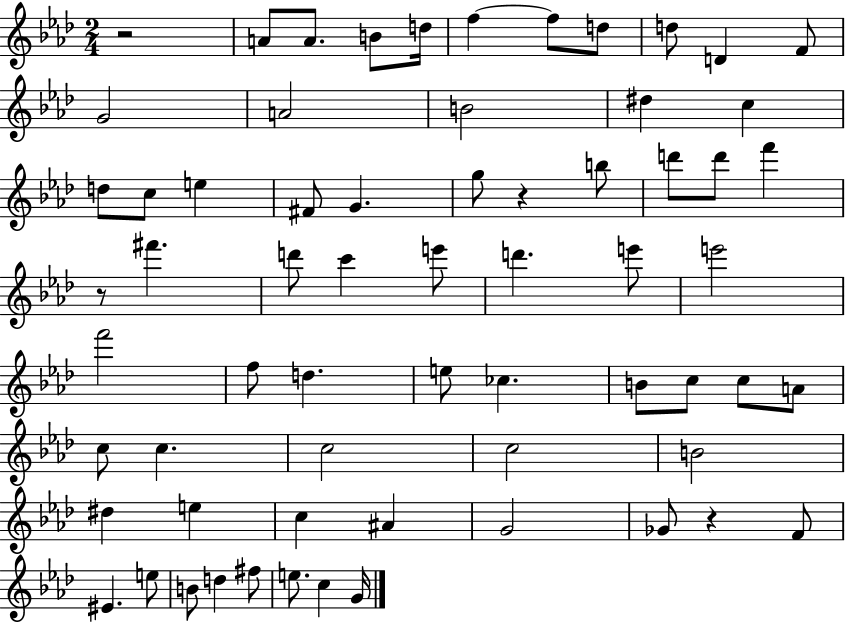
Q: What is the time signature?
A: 2/4